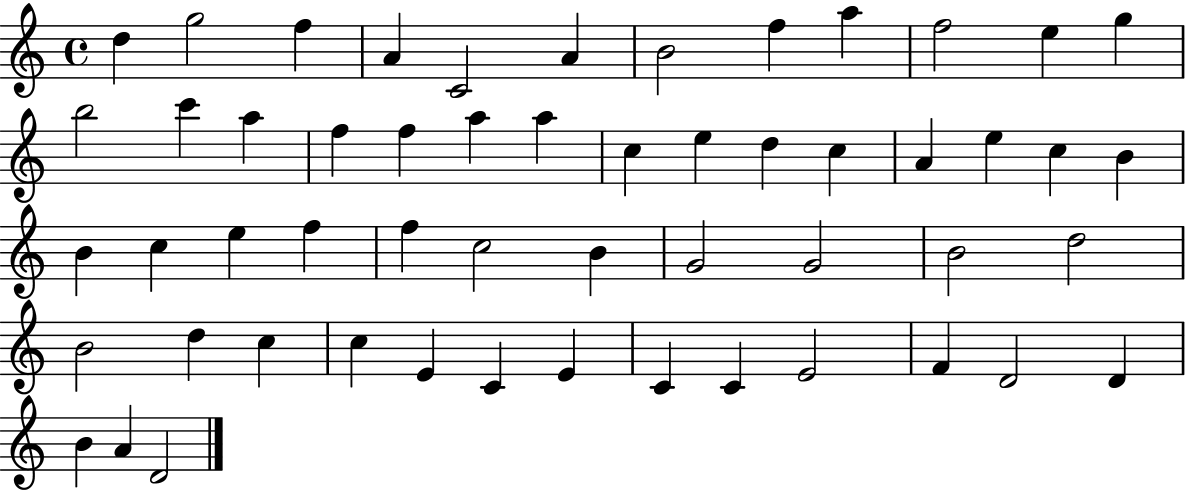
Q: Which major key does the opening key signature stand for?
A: C major